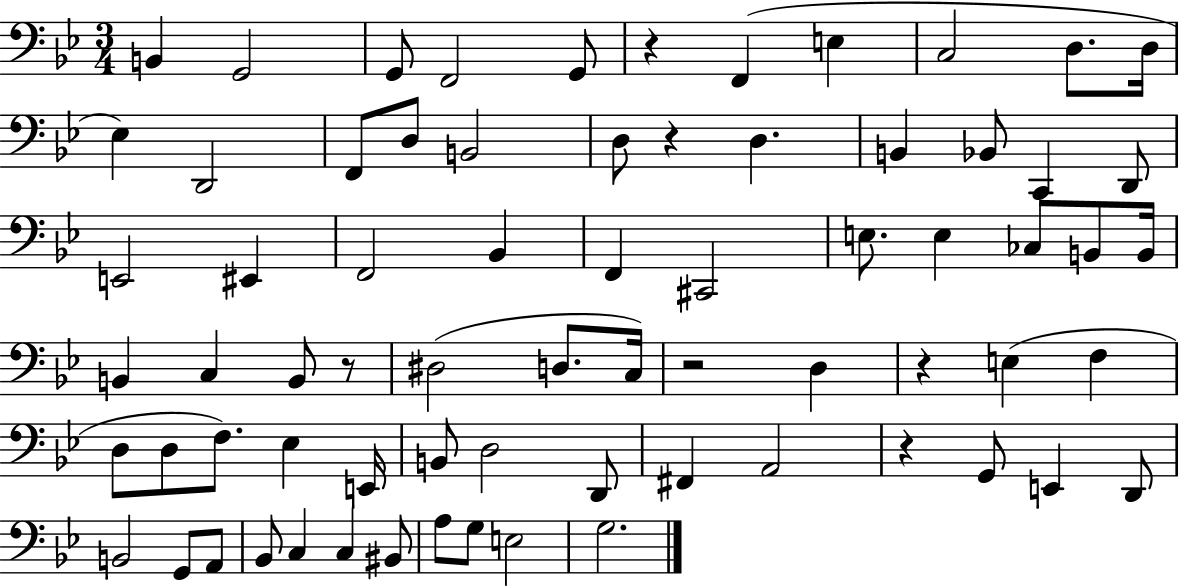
{
  \clef bass
  \numericTimeSignature
  \time 3/4
  \key bes \major
  b,4 g,2 | g,8 f,2 g,8 | r4 f,4( e4 | c2 d8. d16 | \break ees4) d,2 | f,8 d8 b,2 | d8 r4 d4. | b,4 bes,8 c,4 d,8 | \break e,2 eis,4 | f,2 bes,4 | f,4 cis,2 | e8. e4 ces8 b,8 b,16 | \break b,4 c4 b,8 r8 | dis2( d8. c16) | r2 d4 | r4 e4( f4 | \break d8 d8 f8.) ees4 e,16 | b,8 d2 d,8 | fis,4 a,2 | r4 g,8 e,4 d,8 | \break b,2 g,8 a,8 | bes,8 c4 c4 bis,8 | a8 g8 e2 | g2. | \break \bar "|."
}